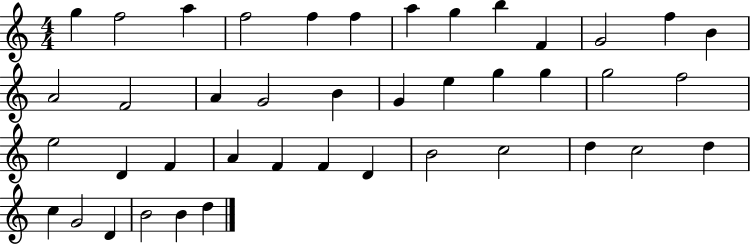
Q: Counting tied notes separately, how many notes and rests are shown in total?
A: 42